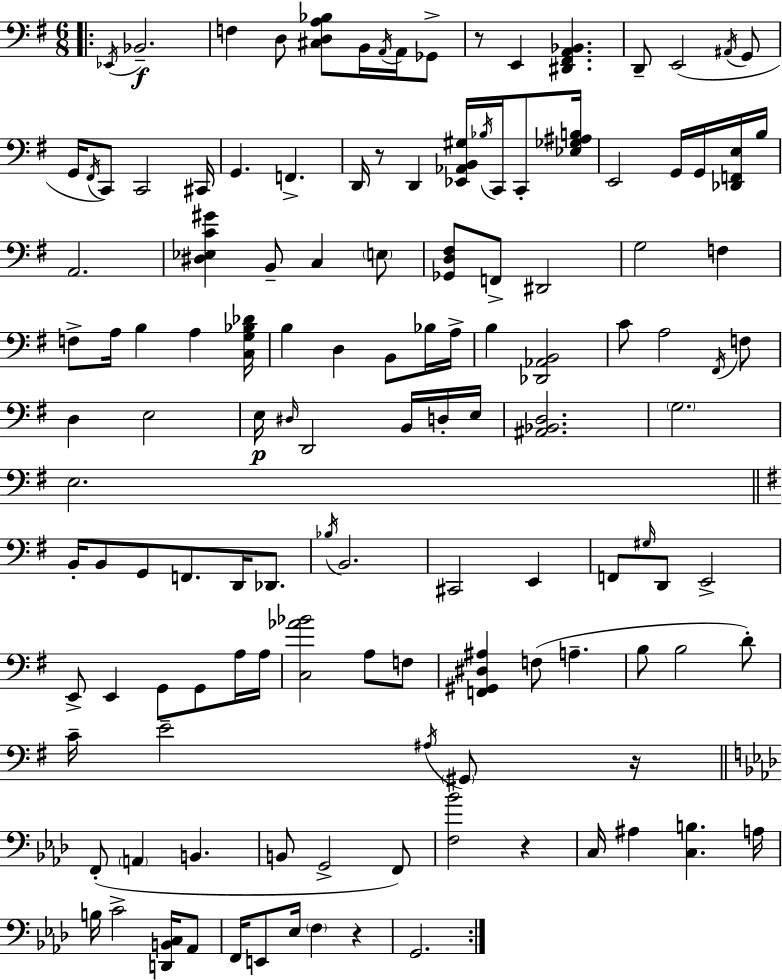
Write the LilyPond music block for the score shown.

{
  \clef bass
  \numericTimeSignature
  \time 6/8
  \key e \minor
  \repeat volta 2 { \bar ".|:" \acciaccatura { ees,16 }\f bes,2.-- | f4 d8 <cis d a bes>8 b,16 \acciaccatura { a,16 } a,16 ges,8-> | r8 e,4 <dis, fis, a, bes,>4. | d,8-- e,2( \acciaccatura { ais,16 } g,8 | \break g,16 \acciaccatura { fis,16 } c,8) c,2 cis,16 | g,4. f,4.-> | d,16 r8 d,4 <ees, aes, b, gis>16 \acciaccatura { bes16 } c,16 c,8-. <ees ges ais b>16 | e,2 g,16 g,16 <des, f, e>16 b16 | \break a,2. | <dis ees c' gis'>4 b,8-- c4 \parenthesize e8 | <ges, d fis>8 f,8-> dis,2 | g2 f4 | \break f8-> a16 b4 a4 <c g bes des'>16 | b4 d4 b,8 bes16 a16-> | b4 <des, aes, b,>2 | c'8 a2 \acciaccatura { fis,16 } f8 | \break d4 e2 | e16\p \grace { dis16 } d,2 b,16 d16-. e16 | <ais, bes, d>2. | \parenthesize g2. | \break e2. | \bar "||" \break \key e \minor b,16-. b,8 g,8 f,8. d,16 des,8. | \acciaccatura { bes16 } b,2. | cis,2 e,4 | f,8 \grace { gis16 } d,8 e,2-> | \break e,8-> e,4 g,8 g,8 a16 a16 | <c aes' bes'>2 a8 f8 | <f, gis, dis ais>4 f8( a4.-- | b8 b2 d'8-.) | \break c'16-- e'2-- \acciaccatura { ais16 } \parenthesize gis,8 r16 | \bar "||" \break \key aes \major f,8-.( \parenthesize a,4 b,4. | b,8 g,2-> f,8) | <f bes'>2 r4 | c16 ais4 <c b>4. a16 | \break b16 c'2-> <d, b, c>16 aes,8 | f,16 e,8 ees16 \parenthesize f4 r4 | g,2. | }
}